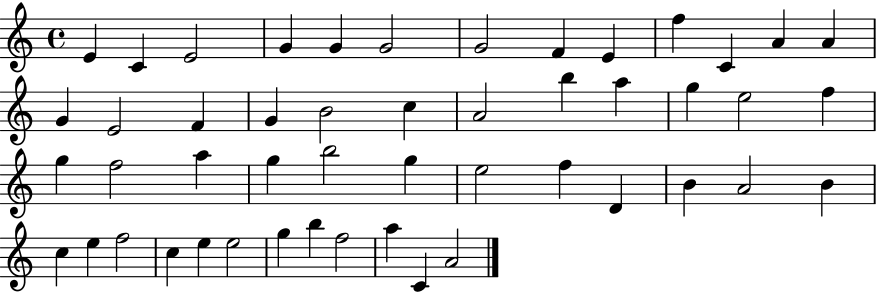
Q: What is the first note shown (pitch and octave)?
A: E4